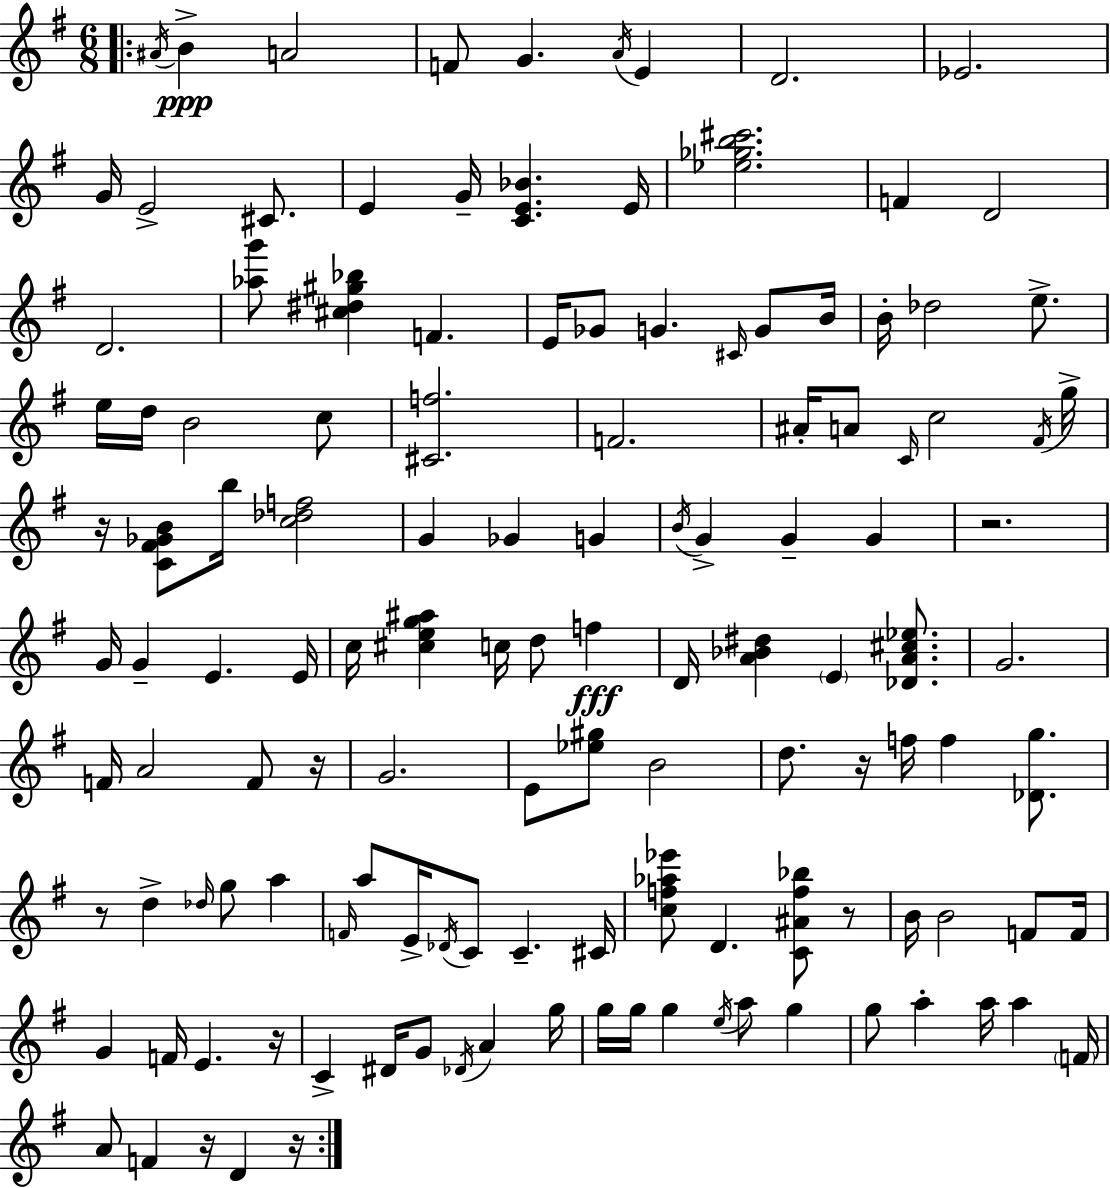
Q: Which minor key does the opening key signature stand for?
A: E minor